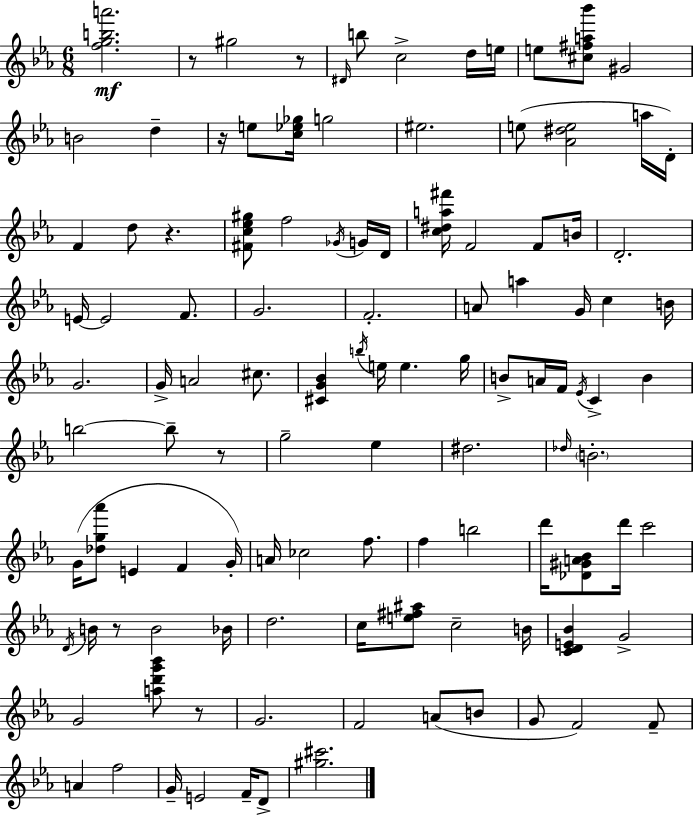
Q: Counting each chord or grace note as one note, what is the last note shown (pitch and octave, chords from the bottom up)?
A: [G#5,C#6]